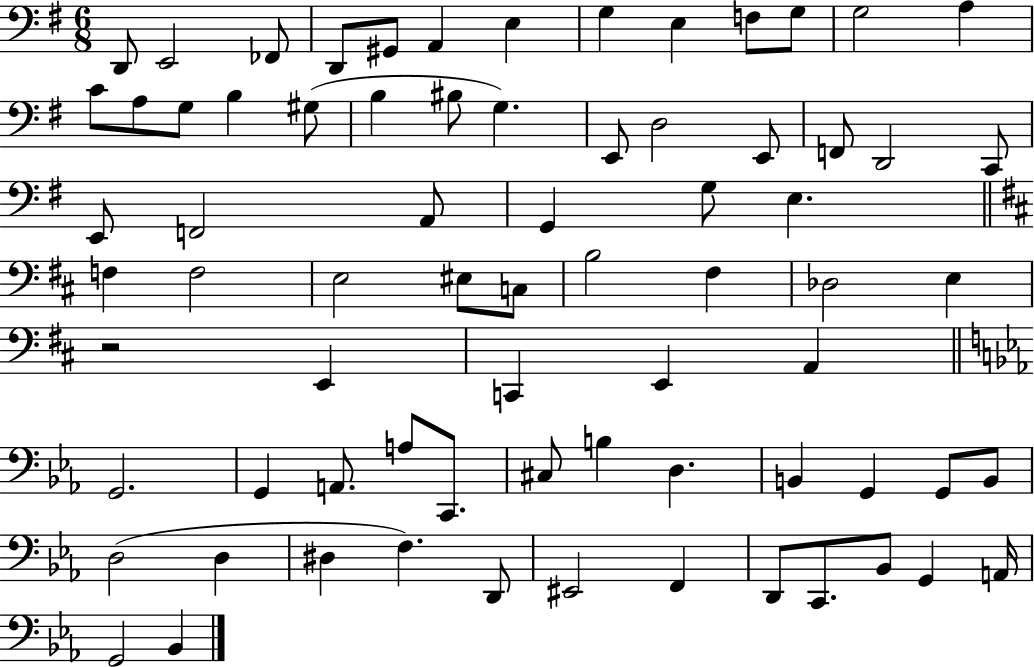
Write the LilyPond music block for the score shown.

{
  \clef bass
  \numericTimeSignature
  \time 6/8
  \key g \major
  d,8 e,2 fes,8 | d,8 gis,8 a,4 e4 | g4 e4 f8 g8 | g2 a4 | \break c'8 a8 g8 b4 gis8( | b4 bis8 g4.) | e,8 d2 e,8 | f,8 d,2 c,8 | \break e,8 f,2 a,8 | g,4 g8 e4. | \bar "||" \break \key b \minor f4 f2 | e2 eis8 c8 | b2 fis4 | des2 e4 | \break r2 e,4 | c,4 e,4 a,4 | \bar "||" \break \key ees \major g,2. | g,4 a,8. a8 c,8. | cis8 b4 d4. | b,4 g,4 g,8 b,8 | \break d2( d4 | dis4 f4.) d,8 | eis,2 f,4 | d,8 c,8. bes,8 g,4 a,16 | \break g,2 bes,4 | \bar "|."
}